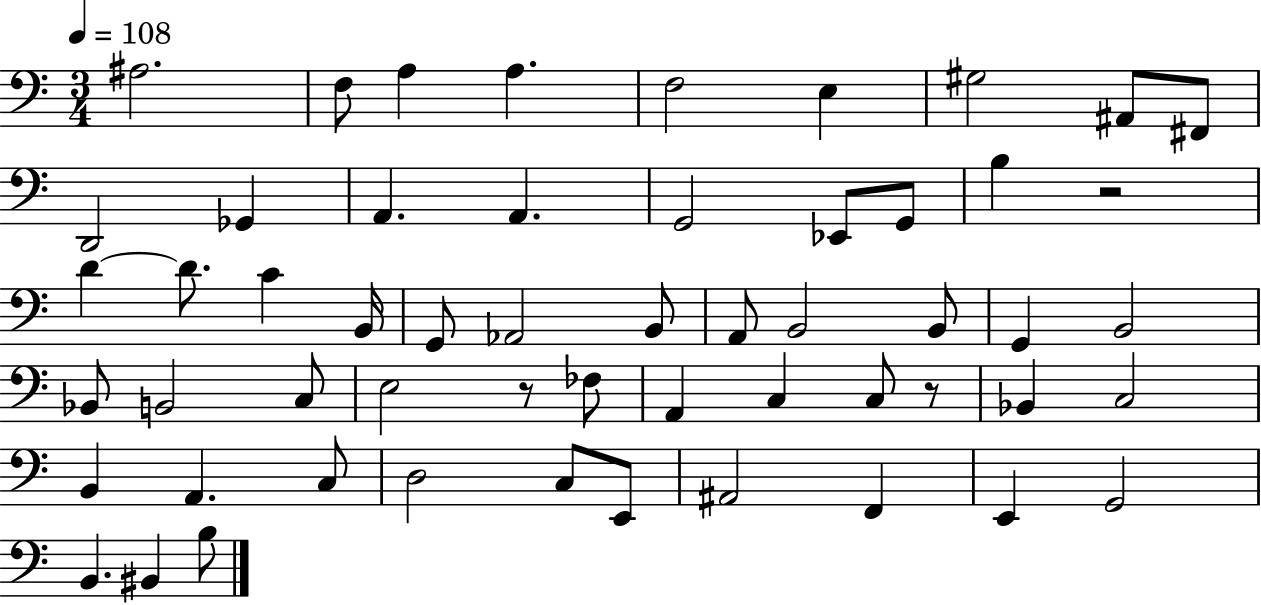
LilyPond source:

{
  \clef bass
  \numericTimeSignature
  \time 3/4
  \key c \major
  \tempo 4 = 108
  ais2. | f8 a4 a4. | f2 e4 | gis2 ais,8 fis,8 | \break d,2 ges,4 | a,4. a,4. | g,2 ees,8 g,8 | b4 r2 | \break d'4~ d'8. c'4 b,16 | g,8 aes,2 b,8 | a,8 b,2 b,8 | g,4 b,2 | \break bes,8 b,2 c8 | e2 r8 fes8 | a,4 c4 c8 r8 | bes,4 c2 | \break b,4 a,4. c8 | d2 c8 e,8 | ais,2 f,4 | e,4 g,2 | \break b,4. bis,4 b8 | \bar "|."
}